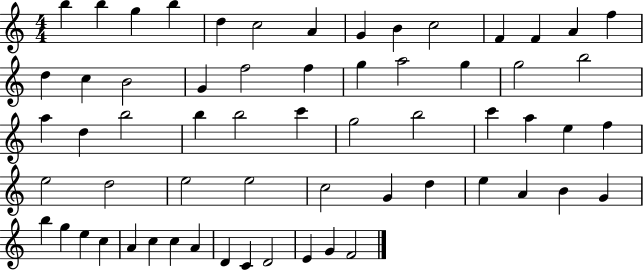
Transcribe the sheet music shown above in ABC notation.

X:1
T:
M:4/4
L:1/8
K:C
b2 b2 g2 b2 | d2 c4 A2 | G2 B2 c4 | F2 F2 A2 f2 |
d2 c2 B4 | G2 f4 f2 | g2 a4 g2 | g4 b4 |
a2 d2 b4 | b2 b4 c'2 | g4 b4 | c'2 a2 e2 f2 |
e4 d4 | e4 e4 | c4 G2 d2 | e2 A2 B2 G2 |
b2 g2 e2 c2 | A2 c2 c2 A2 | D2 C2 D4 | E2 G2 F4 |]